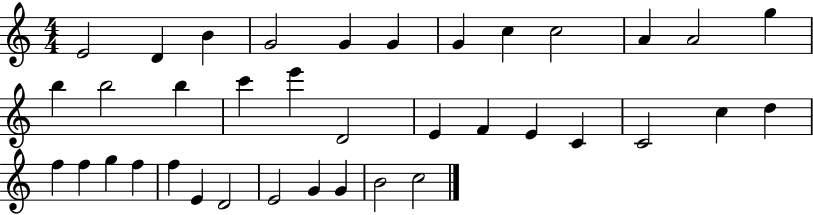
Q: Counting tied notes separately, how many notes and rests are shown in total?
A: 37